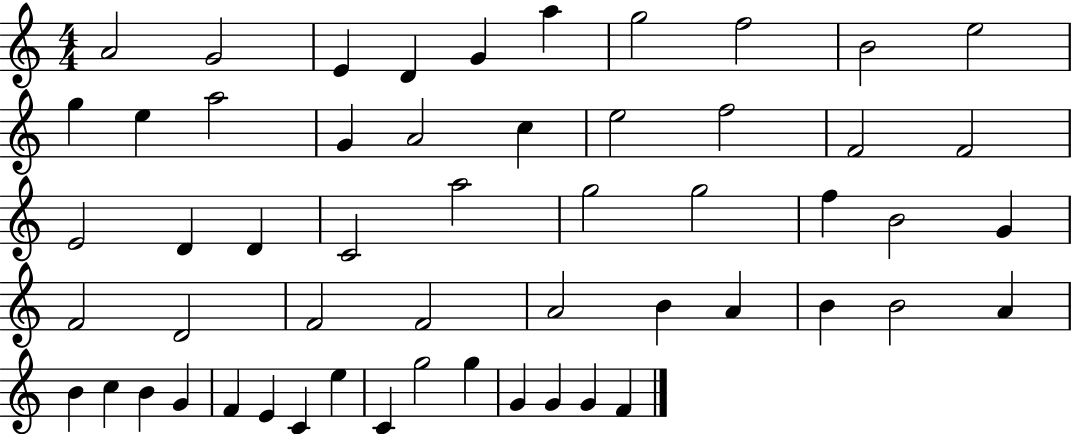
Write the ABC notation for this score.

X:1
T:
M:4/4
L:1/8
K:C
A4 G4 | E2 D2 G2 a2 | g4 f4 | B4 e4 |
g2 e2 a4 | G2 A4 c2 | e4 f4 | F4 F4 |
E4 D2 D2 | C4 a4 | g4 g4 | f2 B4 G2 |
F4 D4 | F4 F4 | A4 B2 A2 | B2 B4 A2 |
B2 c2 B2 G2 | F2 E2 C2 e2 | C2 g4 g2 | G2 G2 G2 F2 |]